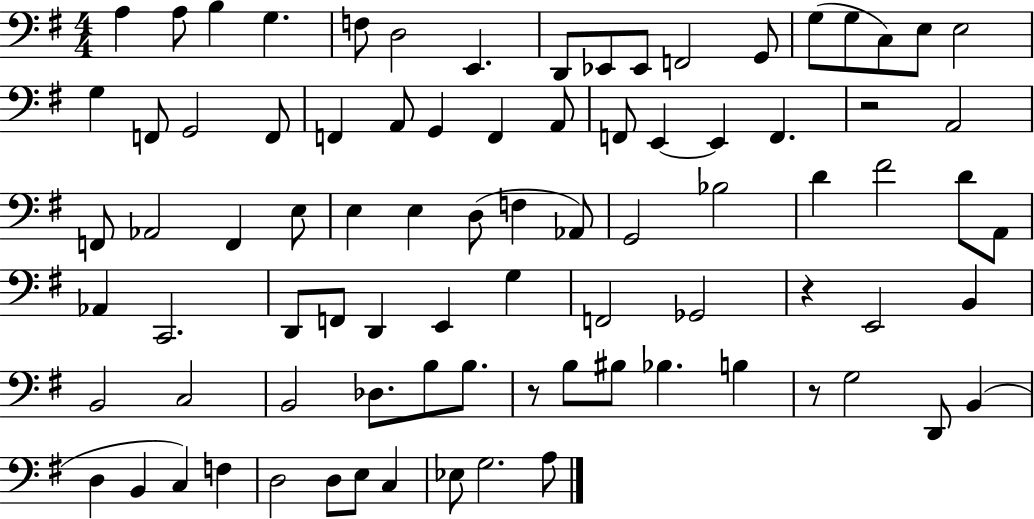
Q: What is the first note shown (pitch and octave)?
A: A3